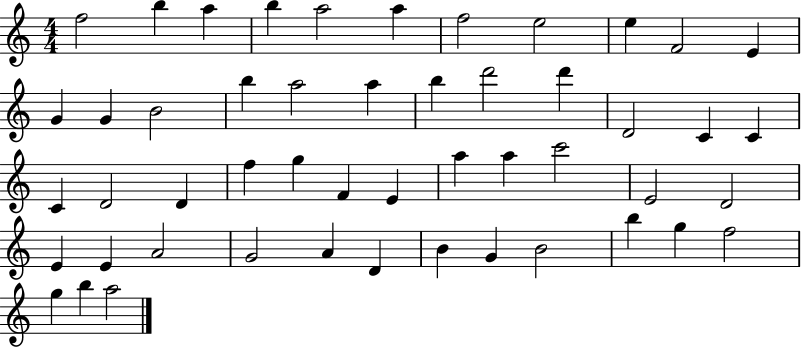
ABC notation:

X:1
T:
M:4/4
L:1/8
K:C
f4 b2 a2 | b2 a4 a2 | f4 e4 | e2 F4 E2 |
G2 G2 B4 | b2 a4 a2 | b2 d'4 d'2 | D4 C2 C2 |
C2 D4 D2 | f2 g2 F2 E2 | a2 a2 c'4 | E4 D4 |
E2 E2 A4 | G4 A2 D2 | B2 G2 B4 | b2 g2 f4 |
g2 b2 a4 |]